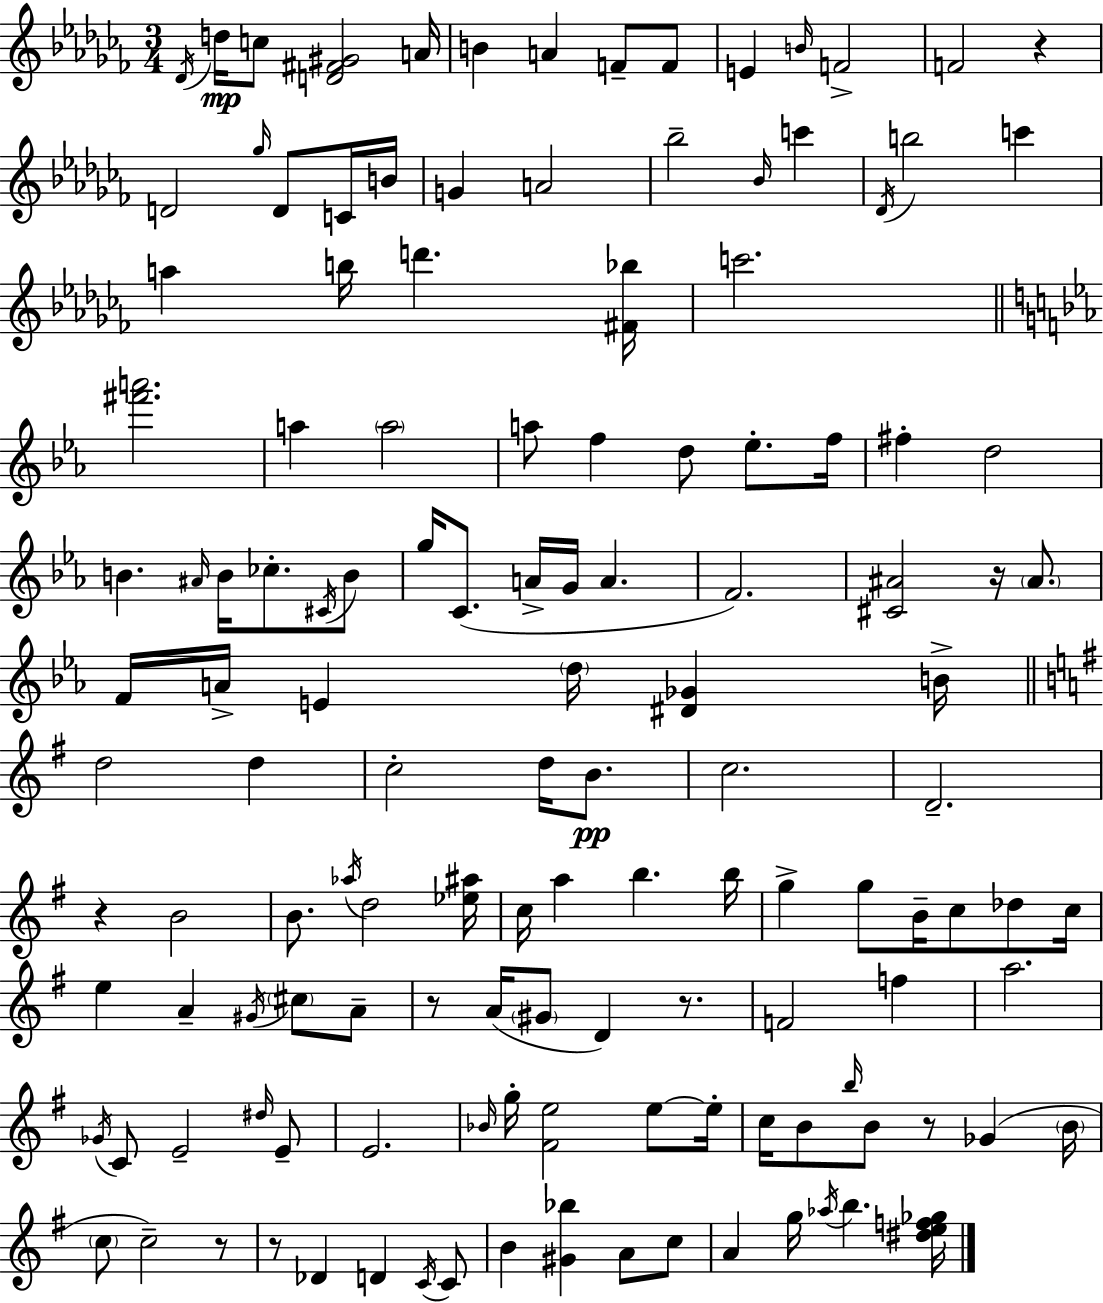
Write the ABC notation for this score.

X:1
T:
M:3/4
L:1/8
K:Abm
{/D/2} !mp!=d/2 =c [=D^F^G]4 =A/2 | =B2 =A2 !tenuto!=F =F | =E2 {=B/2} !accent!=F4 | =F4 z2 |
=D4 {g/2} =D =C/2 =B/2 | =G2 =A4 | !tenuto!b4 {B/2} =c'2 | {/D/2} =b4 =c'2 |
=a2 =b/2 =d'3 [^F_b]/2 | =c'6 ||
K:Eb
[^f'=a']6 | =a2 =a4 | =a f2 d .e3/2 f/2 | .^f2 d4 |
=B3 {^A/2} =B/2 ._c3/2 {/^C/2} =B | g/2 (C3/2 !accent!=A/2 G/2 =A3 | F6) | [^C^A]4 z/2 ^A3/2 |
F/2 !accent!=A/2 =E2 d/2 [^D_G]2 !accent!=B/2 ||
K:G
d4 d2 | .c4 d/2 !pp!B3/2 | c6 | !tenuto!D6 |
z2 B4 | B3/2 {/_a/2} d4 [_e^a]/2 | c/2 a2 b3 b/2 | !accent!g2 g !tenuto!B/2 c _d c/2 |
e2 !tenuto!A2 {/^G/2} ^c !tenuto!A | z (A/2 ^G D2) z3/2 | =F4 =f2 | a6 |
{/_G/2} C !tenuto!E4 {^d/2} !tenuto!E | E6 | {_B/2} .g/2 [Fe]4 e- .e/2 | c/2 B {b/2} B z (_G2 B/2 |
c !tenuto!c4) z | z _D2 =D2 {/C/2} C | B2 [^G_b]2 A c | A2 g/2 {/_a/2} b3 [^de=f_g]/2 |]